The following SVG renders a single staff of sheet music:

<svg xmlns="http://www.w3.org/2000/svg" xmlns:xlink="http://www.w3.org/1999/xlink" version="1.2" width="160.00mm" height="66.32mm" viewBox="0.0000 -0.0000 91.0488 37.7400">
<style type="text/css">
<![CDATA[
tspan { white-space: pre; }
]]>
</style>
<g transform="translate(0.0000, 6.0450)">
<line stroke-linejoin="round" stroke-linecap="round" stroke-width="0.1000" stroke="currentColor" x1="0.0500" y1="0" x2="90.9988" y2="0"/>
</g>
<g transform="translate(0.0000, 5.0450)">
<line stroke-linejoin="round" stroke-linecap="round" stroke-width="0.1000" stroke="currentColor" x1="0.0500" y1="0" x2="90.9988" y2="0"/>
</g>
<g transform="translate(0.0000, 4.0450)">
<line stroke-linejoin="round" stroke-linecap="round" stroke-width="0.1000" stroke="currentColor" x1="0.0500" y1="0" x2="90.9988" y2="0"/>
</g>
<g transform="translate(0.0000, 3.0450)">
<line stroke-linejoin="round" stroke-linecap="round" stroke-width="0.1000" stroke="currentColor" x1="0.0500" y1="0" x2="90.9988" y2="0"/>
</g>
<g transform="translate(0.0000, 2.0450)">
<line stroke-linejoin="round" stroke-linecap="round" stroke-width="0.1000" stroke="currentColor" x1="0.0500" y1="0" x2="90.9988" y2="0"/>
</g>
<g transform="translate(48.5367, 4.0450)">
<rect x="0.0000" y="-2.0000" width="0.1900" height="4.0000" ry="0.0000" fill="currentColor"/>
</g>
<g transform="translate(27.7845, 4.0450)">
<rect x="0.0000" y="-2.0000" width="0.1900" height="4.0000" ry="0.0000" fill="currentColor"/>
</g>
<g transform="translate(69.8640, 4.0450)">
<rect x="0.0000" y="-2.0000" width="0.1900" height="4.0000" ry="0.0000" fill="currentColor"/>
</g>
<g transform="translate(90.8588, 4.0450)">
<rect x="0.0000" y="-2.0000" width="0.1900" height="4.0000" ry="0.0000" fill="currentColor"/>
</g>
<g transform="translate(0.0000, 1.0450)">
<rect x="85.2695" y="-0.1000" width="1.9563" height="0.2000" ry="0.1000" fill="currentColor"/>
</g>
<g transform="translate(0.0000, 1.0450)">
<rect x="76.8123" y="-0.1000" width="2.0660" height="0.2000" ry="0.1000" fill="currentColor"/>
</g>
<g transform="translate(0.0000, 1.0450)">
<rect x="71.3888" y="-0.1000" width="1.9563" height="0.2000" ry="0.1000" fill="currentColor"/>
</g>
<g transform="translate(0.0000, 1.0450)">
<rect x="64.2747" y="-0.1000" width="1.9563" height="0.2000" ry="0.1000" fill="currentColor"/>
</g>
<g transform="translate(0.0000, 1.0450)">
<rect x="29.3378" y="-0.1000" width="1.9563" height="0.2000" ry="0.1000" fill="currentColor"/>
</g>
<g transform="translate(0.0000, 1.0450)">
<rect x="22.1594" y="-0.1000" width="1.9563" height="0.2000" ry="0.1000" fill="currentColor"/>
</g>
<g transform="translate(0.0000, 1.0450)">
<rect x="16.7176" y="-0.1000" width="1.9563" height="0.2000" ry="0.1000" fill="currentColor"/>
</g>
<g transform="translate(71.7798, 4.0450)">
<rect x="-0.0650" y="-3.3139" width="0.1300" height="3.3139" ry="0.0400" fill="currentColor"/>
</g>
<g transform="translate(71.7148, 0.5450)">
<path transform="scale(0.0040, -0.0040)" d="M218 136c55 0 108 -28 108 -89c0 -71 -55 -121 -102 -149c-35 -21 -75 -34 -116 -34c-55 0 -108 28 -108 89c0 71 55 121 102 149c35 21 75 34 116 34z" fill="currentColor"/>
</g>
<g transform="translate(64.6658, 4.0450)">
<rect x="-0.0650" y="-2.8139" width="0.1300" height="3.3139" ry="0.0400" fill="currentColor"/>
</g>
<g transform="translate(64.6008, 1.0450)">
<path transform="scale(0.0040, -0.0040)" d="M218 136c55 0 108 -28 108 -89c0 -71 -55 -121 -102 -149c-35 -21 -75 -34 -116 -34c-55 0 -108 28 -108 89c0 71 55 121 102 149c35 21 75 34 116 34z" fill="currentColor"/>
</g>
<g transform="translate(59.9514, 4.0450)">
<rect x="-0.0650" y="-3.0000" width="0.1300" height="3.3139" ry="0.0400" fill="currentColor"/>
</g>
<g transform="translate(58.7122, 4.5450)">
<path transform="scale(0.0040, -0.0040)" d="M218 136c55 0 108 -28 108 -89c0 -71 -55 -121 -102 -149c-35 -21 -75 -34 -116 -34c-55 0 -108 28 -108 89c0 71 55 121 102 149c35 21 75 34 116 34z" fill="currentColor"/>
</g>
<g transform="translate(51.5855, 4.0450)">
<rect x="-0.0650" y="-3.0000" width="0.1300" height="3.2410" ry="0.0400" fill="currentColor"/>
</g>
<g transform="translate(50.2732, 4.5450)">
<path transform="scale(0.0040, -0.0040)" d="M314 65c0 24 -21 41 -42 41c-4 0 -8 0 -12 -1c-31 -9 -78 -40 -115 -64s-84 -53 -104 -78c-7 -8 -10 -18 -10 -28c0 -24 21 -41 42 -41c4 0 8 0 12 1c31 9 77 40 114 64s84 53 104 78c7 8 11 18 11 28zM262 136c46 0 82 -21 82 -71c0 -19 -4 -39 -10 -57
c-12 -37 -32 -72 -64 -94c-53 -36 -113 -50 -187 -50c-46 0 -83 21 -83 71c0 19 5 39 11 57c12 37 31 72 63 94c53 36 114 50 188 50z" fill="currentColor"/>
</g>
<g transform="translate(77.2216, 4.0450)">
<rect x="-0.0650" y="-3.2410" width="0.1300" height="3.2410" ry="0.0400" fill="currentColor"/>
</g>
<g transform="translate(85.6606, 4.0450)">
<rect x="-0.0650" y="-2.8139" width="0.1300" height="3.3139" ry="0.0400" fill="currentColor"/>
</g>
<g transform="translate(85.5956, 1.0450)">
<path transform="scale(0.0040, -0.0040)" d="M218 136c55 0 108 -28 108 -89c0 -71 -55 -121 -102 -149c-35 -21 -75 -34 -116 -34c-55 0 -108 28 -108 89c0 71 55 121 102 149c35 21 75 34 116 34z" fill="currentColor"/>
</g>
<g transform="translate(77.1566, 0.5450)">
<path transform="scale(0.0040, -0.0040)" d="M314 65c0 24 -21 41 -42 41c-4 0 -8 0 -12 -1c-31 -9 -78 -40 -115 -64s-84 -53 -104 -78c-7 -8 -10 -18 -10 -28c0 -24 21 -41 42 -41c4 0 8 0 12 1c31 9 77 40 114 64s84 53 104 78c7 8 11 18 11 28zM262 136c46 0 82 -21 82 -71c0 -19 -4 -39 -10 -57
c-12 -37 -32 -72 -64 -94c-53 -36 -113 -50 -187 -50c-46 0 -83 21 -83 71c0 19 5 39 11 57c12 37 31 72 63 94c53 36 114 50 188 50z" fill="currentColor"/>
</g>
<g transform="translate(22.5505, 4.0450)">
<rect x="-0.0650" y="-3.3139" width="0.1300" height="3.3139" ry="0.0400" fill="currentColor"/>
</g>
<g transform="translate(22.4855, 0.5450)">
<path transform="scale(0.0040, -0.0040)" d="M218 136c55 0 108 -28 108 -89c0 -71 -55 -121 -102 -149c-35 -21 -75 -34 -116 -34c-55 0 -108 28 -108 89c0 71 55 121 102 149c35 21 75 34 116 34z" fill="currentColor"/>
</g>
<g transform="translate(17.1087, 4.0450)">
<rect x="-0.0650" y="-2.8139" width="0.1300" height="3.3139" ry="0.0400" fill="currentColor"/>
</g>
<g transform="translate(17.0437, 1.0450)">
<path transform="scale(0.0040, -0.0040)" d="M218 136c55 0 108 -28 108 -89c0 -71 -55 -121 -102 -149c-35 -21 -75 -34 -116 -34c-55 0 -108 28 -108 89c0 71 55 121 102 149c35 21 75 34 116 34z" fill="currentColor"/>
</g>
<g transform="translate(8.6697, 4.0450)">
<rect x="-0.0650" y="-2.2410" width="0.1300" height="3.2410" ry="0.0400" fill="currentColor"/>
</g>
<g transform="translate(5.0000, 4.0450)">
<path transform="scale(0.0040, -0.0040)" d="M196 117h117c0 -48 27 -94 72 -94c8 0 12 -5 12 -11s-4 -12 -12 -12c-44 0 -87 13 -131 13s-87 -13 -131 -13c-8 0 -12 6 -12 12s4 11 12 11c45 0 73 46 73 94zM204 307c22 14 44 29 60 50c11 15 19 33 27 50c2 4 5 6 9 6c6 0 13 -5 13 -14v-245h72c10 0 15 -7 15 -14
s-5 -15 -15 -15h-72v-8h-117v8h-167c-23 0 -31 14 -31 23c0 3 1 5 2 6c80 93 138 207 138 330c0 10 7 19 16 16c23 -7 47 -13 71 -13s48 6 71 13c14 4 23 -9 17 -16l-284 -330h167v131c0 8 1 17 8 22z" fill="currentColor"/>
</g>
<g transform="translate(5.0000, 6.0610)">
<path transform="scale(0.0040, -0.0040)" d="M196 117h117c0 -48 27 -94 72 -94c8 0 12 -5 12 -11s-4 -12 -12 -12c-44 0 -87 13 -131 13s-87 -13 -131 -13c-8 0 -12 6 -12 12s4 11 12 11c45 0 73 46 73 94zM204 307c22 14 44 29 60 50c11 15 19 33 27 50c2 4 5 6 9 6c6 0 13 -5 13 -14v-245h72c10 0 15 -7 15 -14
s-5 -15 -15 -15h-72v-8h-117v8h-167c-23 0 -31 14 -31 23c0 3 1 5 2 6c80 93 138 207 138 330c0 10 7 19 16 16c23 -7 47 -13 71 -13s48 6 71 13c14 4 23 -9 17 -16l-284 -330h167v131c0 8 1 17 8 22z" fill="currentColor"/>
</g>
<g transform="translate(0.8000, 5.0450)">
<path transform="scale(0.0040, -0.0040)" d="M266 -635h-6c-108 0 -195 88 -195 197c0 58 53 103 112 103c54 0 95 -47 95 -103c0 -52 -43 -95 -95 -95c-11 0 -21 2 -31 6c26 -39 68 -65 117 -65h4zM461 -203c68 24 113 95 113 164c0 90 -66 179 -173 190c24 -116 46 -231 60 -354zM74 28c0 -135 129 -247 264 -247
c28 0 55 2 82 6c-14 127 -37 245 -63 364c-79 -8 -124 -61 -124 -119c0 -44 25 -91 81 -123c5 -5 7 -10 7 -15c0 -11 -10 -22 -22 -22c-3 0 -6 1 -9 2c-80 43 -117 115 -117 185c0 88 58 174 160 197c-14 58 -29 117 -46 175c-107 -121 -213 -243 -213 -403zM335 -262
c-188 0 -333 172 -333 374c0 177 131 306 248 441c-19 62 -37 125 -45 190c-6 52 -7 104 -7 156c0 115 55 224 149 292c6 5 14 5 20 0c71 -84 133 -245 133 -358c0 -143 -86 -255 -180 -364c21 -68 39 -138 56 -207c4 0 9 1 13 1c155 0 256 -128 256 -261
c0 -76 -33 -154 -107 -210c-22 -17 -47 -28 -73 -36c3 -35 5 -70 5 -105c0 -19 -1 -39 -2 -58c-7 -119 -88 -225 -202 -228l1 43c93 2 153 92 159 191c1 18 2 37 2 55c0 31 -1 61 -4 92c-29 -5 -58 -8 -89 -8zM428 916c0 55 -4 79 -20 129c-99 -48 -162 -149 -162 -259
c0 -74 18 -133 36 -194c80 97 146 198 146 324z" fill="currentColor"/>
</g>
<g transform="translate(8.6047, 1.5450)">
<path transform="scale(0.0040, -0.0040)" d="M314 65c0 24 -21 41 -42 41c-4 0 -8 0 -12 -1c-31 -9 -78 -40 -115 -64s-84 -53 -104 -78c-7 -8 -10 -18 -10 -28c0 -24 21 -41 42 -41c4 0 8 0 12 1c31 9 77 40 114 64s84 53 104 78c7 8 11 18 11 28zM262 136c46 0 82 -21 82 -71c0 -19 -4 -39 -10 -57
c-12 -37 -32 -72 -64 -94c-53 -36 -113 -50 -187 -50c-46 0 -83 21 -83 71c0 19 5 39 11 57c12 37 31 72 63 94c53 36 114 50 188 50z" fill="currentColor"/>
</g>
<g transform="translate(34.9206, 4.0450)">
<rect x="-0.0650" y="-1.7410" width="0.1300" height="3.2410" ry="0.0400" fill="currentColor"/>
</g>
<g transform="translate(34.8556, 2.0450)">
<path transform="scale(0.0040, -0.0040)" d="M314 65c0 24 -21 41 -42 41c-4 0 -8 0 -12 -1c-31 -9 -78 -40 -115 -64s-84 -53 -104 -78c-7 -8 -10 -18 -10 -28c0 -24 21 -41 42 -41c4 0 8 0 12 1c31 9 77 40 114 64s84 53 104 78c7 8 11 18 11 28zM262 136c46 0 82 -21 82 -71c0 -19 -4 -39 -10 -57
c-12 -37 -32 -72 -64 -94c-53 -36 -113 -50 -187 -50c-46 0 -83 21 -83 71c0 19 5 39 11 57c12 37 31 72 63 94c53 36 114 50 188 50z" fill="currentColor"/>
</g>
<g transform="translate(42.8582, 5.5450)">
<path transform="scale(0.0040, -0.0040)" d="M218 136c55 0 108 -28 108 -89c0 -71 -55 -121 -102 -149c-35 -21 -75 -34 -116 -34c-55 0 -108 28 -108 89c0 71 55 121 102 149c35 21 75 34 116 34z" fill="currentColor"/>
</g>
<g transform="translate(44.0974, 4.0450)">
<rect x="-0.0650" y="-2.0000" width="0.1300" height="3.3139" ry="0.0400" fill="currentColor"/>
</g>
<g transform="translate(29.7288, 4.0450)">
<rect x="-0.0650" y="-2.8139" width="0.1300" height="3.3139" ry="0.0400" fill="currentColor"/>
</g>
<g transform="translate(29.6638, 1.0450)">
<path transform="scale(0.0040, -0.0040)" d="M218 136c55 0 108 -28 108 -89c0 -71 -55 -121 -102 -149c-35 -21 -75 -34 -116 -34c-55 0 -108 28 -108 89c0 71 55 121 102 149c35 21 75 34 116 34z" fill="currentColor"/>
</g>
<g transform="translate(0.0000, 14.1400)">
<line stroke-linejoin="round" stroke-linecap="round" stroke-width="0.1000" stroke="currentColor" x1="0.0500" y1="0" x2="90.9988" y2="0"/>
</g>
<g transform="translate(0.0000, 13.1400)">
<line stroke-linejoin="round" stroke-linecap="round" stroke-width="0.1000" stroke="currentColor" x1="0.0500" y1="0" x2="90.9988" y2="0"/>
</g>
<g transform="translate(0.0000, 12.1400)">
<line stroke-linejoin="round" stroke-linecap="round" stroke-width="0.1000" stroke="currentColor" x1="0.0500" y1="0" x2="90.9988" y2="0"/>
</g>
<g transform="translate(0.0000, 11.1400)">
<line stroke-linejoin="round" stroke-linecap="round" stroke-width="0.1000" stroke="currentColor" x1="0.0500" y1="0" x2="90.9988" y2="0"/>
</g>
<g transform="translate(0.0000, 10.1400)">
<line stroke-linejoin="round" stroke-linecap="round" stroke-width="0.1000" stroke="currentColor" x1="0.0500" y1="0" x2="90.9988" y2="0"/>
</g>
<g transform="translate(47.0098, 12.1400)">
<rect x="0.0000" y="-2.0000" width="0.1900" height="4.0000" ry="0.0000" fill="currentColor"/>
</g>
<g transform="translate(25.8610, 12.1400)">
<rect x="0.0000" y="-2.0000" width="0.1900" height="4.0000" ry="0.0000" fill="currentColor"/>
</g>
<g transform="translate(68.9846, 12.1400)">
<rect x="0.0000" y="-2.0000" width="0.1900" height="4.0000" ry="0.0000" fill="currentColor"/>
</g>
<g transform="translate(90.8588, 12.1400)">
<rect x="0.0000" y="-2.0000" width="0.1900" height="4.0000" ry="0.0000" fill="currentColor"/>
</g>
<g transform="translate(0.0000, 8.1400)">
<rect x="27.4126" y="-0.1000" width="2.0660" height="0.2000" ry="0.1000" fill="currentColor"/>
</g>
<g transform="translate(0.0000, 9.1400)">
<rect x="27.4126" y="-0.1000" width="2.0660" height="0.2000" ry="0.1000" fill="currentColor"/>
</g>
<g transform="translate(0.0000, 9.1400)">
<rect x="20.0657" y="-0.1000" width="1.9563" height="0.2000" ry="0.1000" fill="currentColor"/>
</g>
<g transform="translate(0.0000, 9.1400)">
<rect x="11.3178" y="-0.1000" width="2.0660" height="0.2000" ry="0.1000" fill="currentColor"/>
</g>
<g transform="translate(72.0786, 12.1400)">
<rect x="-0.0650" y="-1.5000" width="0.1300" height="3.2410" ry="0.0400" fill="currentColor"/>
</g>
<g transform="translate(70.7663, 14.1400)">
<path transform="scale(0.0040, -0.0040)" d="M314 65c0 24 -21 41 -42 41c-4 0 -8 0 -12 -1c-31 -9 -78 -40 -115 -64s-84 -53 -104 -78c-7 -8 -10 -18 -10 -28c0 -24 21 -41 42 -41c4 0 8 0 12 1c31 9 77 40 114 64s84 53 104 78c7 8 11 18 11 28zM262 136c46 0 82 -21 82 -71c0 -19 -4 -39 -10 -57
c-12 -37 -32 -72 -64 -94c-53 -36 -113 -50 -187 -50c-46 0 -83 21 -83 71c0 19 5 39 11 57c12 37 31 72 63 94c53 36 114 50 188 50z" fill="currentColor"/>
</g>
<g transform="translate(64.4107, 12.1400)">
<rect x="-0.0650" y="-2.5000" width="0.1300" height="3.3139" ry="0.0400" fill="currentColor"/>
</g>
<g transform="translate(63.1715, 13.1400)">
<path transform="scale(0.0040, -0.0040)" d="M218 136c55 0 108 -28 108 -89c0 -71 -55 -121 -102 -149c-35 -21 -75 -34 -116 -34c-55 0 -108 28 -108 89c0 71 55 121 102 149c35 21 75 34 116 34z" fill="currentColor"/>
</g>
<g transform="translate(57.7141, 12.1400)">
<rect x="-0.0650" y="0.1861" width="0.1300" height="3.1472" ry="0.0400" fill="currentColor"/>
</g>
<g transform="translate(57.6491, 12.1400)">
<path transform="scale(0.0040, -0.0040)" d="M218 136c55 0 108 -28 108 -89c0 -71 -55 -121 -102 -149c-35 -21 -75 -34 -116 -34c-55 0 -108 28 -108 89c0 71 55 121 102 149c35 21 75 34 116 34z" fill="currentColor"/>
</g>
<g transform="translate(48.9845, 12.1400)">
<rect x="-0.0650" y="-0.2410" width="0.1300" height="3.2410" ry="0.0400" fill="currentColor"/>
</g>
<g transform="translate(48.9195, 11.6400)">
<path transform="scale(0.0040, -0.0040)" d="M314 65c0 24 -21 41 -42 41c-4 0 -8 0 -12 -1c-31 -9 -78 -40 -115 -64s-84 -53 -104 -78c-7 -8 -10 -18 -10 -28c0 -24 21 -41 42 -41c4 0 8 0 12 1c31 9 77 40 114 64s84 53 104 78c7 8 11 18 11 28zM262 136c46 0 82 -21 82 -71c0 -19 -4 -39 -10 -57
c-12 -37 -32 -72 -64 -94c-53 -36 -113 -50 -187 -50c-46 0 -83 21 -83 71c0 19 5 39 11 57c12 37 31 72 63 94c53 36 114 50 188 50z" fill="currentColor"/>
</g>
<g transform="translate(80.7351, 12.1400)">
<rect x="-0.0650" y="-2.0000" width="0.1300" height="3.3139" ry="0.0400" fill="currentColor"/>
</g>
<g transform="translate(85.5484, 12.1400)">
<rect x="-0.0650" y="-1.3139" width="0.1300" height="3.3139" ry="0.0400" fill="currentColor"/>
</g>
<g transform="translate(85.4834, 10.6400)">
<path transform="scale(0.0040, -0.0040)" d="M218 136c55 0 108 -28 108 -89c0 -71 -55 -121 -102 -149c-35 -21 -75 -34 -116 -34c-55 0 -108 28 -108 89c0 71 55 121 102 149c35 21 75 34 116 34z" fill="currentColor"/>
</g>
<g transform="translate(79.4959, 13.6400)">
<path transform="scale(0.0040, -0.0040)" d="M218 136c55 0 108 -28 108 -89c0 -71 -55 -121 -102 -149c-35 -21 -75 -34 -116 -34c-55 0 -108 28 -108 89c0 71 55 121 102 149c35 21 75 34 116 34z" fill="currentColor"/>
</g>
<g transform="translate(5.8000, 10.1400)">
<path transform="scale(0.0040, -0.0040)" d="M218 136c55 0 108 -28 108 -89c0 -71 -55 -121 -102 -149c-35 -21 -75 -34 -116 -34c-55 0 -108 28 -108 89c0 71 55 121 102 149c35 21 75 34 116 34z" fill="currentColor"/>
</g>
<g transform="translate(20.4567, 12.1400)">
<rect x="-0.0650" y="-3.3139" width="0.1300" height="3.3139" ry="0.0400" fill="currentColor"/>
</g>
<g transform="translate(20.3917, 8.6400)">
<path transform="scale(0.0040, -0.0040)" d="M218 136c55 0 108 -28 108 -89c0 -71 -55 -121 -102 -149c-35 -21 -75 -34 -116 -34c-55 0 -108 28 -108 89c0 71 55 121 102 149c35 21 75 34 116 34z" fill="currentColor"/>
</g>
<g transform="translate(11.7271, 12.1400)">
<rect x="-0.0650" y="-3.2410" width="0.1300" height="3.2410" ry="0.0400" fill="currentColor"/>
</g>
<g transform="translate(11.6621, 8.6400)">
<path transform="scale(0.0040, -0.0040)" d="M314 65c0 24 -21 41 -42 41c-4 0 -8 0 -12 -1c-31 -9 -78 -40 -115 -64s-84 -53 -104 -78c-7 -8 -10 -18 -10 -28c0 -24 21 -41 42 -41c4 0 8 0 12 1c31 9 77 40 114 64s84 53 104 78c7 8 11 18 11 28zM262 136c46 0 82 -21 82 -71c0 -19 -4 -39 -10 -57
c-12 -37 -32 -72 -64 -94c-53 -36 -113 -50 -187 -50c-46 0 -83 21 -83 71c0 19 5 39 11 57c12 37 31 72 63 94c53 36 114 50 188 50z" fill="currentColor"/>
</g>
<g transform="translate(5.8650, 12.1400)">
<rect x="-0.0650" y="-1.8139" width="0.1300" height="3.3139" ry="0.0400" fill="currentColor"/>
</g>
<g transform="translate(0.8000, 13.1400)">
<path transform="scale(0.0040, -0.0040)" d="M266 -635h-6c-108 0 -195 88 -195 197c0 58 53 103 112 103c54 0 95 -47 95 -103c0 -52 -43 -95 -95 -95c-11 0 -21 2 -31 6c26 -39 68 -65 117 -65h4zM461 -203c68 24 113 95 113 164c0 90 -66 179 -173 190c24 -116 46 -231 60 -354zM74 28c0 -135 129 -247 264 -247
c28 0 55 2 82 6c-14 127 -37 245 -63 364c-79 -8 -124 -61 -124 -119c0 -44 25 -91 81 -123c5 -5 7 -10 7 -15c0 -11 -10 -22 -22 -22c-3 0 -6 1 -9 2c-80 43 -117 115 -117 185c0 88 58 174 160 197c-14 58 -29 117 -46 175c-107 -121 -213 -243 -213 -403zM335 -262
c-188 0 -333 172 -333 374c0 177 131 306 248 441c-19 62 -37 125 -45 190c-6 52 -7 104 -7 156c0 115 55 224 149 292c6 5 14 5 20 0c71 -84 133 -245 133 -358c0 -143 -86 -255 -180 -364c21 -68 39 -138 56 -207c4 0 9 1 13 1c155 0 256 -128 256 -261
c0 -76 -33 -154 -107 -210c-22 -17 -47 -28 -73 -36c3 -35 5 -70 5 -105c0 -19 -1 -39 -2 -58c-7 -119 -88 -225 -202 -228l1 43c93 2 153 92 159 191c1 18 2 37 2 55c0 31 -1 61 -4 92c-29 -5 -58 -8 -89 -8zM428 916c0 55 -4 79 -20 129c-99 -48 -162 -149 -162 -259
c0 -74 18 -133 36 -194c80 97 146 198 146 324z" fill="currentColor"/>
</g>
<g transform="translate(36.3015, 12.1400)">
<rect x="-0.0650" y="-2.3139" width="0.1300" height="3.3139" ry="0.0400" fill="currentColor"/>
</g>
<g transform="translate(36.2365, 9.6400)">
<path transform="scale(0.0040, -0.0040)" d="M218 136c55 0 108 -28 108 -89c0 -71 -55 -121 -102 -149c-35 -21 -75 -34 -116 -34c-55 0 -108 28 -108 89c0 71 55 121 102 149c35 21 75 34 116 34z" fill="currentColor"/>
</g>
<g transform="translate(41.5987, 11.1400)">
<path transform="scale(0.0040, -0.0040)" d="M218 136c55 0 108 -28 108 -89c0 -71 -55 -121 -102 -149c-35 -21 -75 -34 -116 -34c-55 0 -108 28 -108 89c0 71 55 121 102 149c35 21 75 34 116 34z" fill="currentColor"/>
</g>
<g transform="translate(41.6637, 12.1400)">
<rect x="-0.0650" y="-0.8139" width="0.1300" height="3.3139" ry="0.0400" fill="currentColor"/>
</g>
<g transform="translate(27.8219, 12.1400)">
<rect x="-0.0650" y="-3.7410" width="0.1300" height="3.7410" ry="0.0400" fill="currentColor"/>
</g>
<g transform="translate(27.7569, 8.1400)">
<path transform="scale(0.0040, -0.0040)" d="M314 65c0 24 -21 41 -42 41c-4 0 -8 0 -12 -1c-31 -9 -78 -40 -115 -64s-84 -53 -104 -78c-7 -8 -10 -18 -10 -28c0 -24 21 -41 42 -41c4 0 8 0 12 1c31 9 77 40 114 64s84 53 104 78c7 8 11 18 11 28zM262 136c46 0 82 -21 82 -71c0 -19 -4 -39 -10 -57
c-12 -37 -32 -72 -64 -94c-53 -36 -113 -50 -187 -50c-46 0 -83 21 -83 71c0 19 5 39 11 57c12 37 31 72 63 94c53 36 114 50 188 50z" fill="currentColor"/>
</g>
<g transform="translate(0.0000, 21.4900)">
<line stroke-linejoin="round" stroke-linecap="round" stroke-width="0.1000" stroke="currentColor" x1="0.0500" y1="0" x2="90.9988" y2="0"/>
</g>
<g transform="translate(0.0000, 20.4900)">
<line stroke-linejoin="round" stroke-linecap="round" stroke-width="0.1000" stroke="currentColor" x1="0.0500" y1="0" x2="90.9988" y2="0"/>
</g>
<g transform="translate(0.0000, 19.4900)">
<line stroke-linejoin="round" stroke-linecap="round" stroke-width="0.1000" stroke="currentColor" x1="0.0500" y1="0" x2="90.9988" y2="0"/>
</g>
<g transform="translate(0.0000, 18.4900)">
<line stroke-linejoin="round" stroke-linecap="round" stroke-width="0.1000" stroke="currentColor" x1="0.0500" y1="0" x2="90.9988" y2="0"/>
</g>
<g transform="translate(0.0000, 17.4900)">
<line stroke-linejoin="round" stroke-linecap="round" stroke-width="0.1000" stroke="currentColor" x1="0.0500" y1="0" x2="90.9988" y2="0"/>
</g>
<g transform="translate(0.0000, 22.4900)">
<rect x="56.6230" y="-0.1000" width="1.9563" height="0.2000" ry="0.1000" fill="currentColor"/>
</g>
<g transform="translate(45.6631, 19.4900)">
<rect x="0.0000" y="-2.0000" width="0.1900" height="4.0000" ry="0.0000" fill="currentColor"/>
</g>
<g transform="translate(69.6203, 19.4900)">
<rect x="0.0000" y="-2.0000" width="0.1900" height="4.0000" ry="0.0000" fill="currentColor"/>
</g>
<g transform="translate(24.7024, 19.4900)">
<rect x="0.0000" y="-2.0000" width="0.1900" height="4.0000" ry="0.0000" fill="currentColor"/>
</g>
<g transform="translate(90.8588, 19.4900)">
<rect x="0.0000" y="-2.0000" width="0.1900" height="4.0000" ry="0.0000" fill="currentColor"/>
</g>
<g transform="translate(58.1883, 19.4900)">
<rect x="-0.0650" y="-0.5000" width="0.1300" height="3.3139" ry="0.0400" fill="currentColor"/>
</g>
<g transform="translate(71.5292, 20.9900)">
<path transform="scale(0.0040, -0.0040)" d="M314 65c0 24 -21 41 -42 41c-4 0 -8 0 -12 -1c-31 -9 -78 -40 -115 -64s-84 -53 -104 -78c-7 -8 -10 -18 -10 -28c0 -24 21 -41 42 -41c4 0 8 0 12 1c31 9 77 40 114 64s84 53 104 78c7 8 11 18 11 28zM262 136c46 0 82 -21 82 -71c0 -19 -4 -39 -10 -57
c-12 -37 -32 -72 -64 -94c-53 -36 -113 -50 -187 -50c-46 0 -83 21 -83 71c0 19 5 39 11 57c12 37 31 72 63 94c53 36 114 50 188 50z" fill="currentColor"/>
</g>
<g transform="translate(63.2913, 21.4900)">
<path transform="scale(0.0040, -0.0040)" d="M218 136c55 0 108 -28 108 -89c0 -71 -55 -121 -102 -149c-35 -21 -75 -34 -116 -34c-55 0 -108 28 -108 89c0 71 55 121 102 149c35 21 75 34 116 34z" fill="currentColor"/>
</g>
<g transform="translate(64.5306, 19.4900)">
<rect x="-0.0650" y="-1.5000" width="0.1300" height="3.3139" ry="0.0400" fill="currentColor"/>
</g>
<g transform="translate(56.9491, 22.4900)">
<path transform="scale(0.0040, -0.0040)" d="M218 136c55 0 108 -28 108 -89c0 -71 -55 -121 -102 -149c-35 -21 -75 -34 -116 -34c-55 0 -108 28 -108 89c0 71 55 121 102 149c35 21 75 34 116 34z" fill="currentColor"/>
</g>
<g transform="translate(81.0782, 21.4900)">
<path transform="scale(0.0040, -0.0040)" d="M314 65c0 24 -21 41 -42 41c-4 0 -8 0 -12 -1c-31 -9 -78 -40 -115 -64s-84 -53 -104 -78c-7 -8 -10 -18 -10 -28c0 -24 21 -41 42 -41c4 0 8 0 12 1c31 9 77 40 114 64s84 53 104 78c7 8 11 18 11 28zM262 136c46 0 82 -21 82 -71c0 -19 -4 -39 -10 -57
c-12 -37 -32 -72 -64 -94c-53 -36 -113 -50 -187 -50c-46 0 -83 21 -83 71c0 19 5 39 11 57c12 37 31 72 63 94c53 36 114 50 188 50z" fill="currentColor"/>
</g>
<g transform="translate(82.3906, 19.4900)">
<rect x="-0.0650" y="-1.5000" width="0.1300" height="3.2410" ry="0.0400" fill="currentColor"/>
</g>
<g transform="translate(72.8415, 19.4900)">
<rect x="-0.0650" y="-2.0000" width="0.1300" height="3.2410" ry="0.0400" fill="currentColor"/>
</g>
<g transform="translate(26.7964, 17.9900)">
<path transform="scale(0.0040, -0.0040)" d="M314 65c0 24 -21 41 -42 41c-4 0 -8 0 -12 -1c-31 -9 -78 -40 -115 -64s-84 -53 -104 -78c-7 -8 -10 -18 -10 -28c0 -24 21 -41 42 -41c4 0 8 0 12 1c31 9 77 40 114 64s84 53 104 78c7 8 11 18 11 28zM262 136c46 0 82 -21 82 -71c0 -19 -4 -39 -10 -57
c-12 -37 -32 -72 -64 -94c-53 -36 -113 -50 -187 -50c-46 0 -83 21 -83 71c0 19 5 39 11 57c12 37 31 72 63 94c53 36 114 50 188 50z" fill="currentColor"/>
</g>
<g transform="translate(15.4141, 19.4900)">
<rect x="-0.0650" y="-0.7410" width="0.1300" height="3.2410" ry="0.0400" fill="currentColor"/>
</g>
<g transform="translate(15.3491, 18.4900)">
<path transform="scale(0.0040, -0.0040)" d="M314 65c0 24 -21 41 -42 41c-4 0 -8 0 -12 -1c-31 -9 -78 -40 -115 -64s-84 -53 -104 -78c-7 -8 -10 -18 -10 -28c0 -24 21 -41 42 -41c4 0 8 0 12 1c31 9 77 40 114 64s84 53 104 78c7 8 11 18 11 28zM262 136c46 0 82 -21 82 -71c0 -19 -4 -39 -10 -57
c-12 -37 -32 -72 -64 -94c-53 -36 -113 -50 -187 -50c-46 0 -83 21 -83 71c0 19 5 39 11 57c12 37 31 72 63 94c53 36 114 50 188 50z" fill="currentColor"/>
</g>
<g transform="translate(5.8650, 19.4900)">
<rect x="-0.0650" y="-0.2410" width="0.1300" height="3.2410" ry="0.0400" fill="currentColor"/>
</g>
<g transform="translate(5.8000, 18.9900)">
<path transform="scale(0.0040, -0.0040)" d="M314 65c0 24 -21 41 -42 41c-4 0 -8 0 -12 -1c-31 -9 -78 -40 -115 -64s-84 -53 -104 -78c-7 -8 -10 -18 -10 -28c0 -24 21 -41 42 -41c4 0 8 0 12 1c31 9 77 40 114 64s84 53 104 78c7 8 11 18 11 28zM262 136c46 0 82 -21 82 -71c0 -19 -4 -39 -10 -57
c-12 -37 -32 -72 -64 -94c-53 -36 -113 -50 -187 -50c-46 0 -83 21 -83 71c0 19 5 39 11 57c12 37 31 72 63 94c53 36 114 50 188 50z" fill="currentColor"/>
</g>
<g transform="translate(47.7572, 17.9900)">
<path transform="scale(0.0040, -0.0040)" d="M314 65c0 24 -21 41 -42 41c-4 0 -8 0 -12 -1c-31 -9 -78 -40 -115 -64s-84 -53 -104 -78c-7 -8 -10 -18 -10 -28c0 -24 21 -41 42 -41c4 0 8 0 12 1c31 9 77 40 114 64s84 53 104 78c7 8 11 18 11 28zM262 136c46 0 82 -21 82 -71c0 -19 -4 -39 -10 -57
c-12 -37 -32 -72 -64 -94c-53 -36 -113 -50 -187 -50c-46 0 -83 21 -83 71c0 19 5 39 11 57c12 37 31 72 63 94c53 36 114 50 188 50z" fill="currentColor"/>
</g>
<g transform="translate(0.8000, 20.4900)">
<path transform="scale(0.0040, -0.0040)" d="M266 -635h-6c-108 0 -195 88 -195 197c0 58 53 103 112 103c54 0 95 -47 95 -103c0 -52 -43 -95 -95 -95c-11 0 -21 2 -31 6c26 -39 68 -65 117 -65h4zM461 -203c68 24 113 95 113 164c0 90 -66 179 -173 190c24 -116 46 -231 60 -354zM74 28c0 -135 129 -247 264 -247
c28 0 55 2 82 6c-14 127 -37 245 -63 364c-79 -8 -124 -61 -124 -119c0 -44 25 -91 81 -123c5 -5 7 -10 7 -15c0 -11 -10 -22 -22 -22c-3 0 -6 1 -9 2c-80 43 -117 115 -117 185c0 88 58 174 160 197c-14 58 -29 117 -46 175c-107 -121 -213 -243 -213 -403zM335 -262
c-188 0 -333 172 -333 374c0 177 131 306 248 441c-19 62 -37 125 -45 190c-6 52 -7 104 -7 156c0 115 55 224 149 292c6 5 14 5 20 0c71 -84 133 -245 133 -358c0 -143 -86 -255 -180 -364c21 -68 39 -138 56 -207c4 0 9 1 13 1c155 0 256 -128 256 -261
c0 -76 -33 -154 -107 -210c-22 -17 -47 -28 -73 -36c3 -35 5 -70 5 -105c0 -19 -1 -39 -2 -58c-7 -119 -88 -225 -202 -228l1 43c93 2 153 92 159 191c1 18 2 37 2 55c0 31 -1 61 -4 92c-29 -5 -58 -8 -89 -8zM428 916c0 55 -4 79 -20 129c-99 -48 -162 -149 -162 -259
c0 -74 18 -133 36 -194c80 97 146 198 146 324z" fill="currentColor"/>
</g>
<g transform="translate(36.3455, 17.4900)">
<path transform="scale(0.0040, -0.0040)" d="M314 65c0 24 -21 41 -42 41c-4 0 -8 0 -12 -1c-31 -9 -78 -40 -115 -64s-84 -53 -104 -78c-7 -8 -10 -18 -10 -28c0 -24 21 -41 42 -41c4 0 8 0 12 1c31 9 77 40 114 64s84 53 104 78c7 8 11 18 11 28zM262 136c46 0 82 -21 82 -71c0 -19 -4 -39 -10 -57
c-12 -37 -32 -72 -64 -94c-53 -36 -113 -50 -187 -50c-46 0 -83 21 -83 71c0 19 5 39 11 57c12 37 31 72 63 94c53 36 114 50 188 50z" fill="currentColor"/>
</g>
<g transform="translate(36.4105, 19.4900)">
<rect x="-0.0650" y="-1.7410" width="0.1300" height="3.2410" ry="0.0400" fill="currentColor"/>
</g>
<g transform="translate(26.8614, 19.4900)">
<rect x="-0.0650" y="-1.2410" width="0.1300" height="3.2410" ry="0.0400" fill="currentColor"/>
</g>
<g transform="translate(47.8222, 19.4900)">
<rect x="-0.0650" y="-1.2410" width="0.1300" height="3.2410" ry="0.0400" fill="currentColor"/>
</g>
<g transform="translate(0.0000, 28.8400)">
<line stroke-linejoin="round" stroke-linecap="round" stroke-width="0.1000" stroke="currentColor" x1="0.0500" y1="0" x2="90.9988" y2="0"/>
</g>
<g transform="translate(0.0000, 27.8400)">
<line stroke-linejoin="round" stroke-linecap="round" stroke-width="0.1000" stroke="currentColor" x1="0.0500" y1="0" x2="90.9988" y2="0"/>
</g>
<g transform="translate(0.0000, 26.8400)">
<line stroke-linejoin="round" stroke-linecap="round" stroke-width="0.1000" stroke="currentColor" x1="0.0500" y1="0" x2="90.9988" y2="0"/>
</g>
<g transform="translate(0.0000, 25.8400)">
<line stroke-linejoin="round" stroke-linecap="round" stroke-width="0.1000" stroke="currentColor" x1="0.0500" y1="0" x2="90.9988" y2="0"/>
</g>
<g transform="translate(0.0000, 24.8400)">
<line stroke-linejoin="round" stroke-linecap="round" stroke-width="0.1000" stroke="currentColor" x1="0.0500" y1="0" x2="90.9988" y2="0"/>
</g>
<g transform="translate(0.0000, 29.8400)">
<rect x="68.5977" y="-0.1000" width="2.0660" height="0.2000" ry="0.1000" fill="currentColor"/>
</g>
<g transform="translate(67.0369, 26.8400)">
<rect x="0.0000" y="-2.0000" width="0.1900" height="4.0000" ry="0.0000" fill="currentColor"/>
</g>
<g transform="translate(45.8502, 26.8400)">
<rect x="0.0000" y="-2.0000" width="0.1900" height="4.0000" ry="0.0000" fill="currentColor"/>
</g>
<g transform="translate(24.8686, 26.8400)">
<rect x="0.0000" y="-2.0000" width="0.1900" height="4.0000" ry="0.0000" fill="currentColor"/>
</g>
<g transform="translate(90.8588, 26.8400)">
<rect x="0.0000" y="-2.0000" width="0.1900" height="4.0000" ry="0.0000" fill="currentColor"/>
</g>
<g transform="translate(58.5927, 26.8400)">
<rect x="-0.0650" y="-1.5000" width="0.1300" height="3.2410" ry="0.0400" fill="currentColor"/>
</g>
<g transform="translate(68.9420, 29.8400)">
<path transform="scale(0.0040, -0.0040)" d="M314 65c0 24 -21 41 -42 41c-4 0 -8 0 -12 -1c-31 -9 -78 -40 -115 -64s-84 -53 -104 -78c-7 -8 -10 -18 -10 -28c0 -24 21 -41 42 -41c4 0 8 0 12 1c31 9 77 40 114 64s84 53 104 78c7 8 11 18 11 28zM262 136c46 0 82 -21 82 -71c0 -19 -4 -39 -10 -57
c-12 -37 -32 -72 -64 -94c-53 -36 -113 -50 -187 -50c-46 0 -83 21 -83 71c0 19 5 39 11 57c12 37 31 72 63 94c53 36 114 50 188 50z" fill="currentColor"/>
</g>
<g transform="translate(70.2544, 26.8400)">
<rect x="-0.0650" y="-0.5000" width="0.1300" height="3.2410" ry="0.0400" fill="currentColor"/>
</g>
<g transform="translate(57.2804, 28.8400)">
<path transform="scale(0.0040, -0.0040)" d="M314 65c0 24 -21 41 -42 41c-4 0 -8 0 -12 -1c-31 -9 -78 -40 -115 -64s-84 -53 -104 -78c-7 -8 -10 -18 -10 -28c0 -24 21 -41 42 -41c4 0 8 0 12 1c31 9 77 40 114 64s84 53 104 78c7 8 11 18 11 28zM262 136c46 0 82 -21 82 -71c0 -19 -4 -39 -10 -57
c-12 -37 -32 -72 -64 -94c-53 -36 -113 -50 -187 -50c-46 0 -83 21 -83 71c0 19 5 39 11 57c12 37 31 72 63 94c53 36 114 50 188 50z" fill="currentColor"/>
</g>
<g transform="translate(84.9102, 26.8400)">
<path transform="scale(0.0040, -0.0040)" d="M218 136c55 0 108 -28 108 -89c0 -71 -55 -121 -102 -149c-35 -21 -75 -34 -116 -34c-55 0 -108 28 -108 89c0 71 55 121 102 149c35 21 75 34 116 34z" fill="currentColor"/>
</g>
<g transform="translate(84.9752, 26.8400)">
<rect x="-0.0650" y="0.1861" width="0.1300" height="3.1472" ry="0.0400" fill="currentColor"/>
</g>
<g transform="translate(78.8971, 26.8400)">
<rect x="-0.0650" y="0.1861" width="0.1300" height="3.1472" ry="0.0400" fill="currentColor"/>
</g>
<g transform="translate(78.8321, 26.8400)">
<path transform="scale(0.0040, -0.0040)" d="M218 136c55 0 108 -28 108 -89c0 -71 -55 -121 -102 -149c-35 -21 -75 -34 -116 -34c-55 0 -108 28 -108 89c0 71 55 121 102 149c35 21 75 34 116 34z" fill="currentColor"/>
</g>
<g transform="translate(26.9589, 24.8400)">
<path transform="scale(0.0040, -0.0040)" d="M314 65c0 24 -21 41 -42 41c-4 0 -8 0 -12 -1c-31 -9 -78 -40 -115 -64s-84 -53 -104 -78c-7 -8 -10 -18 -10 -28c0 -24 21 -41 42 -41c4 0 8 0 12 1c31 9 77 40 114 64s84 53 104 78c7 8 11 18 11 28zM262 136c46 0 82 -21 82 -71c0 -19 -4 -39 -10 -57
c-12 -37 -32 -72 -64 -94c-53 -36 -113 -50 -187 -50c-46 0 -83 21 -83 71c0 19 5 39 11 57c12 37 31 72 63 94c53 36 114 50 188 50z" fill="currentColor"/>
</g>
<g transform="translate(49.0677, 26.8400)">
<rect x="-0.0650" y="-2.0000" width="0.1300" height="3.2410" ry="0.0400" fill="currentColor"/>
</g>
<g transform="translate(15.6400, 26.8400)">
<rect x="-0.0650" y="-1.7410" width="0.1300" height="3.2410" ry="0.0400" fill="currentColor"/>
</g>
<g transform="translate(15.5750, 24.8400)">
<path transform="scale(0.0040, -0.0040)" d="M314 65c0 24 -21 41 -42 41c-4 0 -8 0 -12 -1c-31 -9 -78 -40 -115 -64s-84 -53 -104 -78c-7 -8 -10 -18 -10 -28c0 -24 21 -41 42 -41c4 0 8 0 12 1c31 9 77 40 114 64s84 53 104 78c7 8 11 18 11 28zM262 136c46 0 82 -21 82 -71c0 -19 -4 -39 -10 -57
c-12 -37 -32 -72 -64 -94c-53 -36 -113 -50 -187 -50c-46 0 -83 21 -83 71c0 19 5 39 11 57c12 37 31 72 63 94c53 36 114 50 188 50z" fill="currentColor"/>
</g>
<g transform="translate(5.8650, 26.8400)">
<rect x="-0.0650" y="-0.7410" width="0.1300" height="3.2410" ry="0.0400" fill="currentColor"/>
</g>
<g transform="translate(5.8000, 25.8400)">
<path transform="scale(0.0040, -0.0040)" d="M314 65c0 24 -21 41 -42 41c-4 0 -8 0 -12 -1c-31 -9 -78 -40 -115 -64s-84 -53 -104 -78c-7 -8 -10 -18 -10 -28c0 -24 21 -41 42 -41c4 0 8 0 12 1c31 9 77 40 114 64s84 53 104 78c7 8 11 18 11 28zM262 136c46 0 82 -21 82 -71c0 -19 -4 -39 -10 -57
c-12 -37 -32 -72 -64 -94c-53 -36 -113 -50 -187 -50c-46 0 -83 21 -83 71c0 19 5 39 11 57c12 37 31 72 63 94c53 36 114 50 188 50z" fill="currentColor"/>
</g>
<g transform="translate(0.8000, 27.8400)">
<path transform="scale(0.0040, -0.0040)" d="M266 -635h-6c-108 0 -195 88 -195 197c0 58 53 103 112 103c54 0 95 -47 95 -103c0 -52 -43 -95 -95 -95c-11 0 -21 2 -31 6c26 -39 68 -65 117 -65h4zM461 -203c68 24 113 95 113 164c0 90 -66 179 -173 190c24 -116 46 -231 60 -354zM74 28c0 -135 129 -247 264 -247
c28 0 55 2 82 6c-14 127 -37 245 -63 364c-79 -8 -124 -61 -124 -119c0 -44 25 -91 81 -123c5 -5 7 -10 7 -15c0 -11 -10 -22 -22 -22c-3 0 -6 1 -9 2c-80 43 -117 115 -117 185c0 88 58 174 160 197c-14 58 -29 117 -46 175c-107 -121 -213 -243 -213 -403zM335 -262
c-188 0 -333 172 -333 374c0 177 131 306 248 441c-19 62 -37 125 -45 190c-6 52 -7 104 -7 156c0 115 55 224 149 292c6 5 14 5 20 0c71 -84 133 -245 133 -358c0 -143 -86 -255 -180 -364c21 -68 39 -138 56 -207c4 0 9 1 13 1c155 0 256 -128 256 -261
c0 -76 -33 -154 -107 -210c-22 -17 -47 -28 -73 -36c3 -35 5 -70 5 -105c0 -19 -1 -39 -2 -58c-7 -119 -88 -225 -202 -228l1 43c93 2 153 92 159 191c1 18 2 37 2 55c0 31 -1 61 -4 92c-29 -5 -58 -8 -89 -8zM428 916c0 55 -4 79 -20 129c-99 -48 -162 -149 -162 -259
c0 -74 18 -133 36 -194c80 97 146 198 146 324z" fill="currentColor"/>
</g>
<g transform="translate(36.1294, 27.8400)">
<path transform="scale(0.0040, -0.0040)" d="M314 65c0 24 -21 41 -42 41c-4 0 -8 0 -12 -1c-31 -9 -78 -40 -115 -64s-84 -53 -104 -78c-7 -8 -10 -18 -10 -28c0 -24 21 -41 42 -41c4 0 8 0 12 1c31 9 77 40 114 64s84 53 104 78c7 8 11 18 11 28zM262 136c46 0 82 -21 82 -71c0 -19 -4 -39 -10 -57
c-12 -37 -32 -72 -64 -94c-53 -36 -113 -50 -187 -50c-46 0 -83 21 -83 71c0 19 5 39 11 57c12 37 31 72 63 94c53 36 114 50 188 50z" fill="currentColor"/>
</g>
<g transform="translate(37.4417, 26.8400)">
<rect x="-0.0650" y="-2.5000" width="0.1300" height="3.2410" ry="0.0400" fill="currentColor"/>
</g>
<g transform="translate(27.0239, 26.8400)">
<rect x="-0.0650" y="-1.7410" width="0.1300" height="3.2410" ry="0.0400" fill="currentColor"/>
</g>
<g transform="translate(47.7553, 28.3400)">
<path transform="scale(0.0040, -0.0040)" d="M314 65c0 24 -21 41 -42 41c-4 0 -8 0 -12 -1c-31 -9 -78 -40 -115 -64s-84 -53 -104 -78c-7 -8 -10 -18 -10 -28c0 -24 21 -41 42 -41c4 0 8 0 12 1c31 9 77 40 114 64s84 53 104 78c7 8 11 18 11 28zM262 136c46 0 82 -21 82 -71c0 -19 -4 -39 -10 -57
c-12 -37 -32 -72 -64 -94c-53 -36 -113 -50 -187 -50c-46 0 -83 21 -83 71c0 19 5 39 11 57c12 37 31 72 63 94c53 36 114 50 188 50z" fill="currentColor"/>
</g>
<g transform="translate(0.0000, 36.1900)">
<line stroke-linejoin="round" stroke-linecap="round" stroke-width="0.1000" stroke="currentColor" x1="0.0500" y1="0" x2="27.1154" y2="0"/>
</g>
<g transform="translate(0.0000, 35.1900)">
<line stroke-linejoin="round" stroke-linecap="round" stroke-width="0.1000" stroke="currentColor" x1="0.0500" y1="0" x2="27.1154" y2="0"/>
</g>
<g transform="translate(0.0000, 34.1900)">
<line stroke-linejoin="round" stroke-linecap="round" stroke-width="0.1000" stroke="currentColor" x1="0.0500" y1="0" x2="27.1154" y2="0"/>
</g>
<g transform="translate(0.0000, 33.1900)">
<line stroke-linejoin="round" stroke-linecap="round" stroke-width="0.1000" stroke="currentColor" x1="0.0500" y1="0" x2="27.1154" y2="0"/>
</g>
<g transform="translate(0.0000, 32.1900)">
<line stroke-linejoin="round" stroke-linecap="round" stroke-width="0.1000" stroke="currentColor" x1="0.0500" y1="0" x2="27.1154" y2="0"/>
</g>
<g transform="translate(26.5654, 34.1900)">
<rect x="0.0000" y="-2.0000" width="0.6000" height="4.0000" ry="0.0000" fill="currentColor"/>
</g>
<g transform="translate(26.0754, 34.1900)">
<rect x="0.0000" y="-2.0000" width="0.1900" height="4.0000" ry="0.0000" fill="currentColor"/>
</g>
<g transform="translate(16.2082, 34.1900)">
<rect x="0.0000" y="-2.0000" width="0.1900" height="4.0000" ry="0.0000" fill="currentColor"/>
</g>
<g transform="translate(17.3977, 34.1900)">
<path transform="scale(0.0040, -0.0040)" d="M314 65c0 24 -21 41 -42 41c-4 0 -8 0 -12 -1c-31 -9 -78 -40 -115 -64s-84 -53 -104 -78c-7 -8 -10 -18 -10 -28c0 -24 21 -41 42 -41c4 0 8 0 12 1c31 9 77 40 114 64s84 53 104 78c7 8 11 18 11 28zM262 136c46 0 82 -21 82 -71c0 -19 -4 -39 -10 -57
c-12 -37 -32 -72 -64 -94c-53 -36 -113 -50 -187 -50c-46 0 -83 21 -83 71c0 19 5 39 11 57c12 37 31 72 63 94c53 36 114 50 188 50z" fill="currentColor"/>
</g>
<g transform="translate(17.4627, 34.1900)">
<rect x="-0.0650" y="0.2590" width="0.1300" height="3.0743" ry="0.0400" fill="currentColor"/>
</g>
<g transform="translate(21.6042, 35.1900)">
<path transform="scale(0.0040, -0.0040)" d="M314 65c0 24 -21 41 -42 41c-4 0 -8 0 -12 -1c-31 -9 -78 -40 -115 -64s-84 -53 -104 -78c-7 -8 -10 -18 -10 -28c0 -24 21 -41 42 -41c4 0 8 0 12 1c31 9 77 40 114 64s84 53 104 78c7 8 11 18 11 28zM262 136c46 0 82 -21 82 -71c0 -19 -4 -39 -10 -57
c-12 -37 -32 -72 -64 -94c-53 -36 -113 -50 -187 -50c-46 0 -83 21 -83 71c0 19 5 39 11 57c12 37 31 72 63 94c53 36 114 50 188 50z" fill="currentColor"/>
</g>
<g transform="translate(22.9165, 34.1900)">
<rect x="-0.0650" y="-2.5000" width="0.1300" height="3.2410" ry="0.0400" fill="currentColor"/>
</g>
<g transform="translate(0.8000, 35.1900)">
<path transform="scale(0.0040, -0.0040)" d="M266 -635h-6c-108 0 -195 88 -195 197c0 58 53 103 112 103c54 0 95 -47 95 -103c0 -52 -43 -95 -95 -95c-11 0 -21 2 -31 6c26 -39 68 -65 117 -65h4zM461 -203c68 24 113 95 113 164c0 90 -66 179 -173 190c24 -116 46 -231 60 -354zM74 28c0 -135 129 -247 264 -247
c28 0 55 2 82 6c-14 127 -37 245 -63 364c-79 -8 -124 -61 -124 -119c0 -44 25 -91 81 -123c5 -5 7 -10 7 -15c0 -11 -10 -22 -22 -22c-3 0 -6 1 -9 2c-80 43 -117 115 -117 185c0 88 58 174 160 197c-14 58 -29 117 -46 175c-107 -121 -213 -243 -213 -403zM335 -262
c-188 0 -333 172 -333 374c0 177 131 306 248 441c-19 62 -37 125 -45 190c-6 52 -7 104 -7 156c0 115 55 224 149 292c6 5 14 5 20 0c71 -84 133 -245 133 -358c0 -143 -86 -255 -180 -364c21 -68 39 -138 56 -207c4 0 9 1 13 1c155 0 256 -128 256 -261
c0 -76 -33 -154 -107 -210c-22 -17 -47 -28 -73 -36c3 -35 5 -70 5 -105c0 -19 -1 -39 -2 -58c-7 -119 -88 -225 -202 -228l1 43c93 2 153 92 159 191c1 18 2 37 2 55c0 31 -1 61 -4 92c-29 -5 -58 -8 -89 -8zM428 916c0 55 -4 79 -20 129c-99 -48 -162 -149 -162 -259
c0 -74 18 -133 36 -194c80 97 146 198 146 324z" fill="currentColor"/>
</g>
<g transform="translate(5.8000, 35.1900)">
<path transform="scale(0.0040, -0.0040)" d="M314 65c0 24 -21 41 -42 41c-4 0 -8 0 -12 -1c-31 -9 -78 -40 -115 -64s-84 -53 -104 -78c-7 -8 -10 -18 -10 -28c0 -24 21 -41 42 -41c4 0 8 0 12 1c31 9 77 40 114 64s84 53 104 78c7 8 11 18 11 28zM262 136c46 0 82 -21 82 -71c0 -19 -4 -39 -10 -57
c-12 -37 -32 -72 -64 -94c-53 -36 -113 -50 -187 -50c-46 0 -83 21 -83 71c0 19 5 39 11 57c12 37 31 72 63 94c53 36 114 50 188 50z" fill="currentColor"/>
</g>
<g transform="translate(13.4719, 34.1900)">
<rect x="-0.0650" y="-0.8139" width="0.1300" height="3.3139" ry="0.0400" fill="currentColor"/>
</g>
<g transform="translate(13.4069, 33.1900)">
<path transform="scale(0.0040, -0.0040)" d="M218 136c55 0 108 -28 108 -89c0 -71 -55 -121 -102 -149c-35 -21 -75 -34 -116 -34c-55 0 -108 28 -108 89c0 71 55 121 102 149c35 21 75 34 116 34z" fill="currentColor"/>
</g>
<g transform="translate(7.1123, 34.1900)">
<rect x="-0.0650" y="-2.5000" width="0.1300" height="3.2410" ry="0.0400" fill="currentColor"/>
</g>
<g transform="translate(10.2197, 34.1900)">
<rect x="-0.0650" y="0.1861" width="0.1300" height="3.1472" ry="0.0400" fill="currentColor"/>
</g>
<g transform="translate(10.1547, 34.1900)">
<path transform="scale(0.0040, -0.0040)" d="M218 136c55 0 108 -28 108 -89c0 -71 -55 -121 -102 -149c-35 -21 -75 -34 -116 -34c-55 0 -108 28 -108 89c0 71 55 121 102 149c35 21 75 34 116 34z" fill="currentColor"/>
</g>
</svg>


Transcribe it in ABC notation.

X:1
T:
M:4/4
L:1/8
K:C
g4 a2 b2 | a2 f4 F2 | A4 A2 a2 | b2 b4 a2 |
f2 b4 b2 | c'4 g2 d2 | c4 B2 G2 | E4 F2 e2 |
c4 d4 | e4 f4 | e4 C2 E2 | F4 E4 |
d4 f4 | f4 G4 | F4 E4 | C4 B2 B2 |
G4 B2 d2 | B4 G4 |]